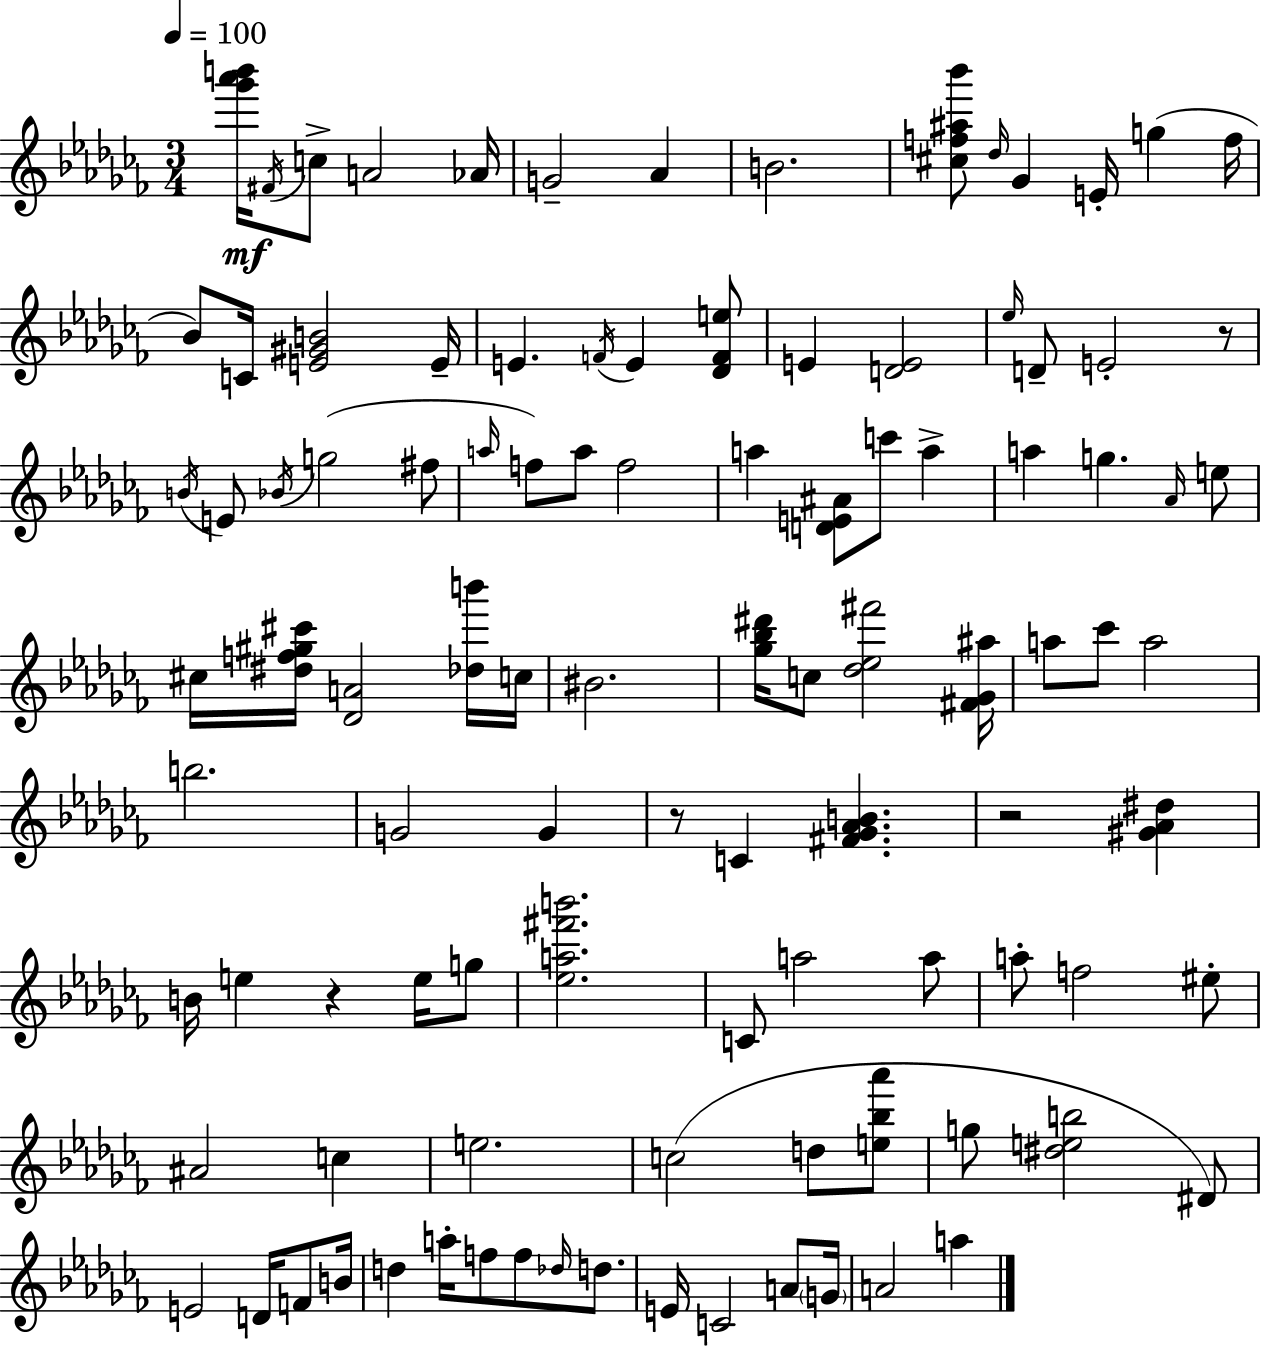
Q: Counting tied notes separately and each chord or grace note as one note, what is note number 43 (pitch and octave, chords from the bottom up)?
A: Ab4